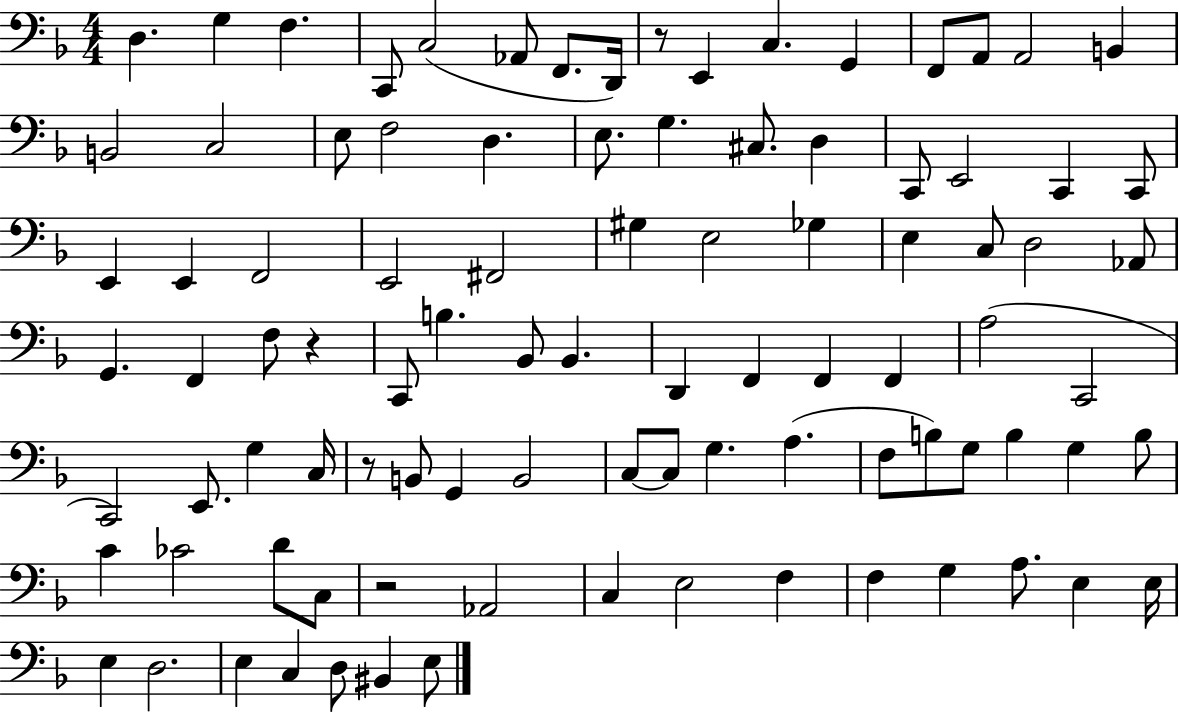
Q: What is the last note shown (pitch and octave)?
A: E3